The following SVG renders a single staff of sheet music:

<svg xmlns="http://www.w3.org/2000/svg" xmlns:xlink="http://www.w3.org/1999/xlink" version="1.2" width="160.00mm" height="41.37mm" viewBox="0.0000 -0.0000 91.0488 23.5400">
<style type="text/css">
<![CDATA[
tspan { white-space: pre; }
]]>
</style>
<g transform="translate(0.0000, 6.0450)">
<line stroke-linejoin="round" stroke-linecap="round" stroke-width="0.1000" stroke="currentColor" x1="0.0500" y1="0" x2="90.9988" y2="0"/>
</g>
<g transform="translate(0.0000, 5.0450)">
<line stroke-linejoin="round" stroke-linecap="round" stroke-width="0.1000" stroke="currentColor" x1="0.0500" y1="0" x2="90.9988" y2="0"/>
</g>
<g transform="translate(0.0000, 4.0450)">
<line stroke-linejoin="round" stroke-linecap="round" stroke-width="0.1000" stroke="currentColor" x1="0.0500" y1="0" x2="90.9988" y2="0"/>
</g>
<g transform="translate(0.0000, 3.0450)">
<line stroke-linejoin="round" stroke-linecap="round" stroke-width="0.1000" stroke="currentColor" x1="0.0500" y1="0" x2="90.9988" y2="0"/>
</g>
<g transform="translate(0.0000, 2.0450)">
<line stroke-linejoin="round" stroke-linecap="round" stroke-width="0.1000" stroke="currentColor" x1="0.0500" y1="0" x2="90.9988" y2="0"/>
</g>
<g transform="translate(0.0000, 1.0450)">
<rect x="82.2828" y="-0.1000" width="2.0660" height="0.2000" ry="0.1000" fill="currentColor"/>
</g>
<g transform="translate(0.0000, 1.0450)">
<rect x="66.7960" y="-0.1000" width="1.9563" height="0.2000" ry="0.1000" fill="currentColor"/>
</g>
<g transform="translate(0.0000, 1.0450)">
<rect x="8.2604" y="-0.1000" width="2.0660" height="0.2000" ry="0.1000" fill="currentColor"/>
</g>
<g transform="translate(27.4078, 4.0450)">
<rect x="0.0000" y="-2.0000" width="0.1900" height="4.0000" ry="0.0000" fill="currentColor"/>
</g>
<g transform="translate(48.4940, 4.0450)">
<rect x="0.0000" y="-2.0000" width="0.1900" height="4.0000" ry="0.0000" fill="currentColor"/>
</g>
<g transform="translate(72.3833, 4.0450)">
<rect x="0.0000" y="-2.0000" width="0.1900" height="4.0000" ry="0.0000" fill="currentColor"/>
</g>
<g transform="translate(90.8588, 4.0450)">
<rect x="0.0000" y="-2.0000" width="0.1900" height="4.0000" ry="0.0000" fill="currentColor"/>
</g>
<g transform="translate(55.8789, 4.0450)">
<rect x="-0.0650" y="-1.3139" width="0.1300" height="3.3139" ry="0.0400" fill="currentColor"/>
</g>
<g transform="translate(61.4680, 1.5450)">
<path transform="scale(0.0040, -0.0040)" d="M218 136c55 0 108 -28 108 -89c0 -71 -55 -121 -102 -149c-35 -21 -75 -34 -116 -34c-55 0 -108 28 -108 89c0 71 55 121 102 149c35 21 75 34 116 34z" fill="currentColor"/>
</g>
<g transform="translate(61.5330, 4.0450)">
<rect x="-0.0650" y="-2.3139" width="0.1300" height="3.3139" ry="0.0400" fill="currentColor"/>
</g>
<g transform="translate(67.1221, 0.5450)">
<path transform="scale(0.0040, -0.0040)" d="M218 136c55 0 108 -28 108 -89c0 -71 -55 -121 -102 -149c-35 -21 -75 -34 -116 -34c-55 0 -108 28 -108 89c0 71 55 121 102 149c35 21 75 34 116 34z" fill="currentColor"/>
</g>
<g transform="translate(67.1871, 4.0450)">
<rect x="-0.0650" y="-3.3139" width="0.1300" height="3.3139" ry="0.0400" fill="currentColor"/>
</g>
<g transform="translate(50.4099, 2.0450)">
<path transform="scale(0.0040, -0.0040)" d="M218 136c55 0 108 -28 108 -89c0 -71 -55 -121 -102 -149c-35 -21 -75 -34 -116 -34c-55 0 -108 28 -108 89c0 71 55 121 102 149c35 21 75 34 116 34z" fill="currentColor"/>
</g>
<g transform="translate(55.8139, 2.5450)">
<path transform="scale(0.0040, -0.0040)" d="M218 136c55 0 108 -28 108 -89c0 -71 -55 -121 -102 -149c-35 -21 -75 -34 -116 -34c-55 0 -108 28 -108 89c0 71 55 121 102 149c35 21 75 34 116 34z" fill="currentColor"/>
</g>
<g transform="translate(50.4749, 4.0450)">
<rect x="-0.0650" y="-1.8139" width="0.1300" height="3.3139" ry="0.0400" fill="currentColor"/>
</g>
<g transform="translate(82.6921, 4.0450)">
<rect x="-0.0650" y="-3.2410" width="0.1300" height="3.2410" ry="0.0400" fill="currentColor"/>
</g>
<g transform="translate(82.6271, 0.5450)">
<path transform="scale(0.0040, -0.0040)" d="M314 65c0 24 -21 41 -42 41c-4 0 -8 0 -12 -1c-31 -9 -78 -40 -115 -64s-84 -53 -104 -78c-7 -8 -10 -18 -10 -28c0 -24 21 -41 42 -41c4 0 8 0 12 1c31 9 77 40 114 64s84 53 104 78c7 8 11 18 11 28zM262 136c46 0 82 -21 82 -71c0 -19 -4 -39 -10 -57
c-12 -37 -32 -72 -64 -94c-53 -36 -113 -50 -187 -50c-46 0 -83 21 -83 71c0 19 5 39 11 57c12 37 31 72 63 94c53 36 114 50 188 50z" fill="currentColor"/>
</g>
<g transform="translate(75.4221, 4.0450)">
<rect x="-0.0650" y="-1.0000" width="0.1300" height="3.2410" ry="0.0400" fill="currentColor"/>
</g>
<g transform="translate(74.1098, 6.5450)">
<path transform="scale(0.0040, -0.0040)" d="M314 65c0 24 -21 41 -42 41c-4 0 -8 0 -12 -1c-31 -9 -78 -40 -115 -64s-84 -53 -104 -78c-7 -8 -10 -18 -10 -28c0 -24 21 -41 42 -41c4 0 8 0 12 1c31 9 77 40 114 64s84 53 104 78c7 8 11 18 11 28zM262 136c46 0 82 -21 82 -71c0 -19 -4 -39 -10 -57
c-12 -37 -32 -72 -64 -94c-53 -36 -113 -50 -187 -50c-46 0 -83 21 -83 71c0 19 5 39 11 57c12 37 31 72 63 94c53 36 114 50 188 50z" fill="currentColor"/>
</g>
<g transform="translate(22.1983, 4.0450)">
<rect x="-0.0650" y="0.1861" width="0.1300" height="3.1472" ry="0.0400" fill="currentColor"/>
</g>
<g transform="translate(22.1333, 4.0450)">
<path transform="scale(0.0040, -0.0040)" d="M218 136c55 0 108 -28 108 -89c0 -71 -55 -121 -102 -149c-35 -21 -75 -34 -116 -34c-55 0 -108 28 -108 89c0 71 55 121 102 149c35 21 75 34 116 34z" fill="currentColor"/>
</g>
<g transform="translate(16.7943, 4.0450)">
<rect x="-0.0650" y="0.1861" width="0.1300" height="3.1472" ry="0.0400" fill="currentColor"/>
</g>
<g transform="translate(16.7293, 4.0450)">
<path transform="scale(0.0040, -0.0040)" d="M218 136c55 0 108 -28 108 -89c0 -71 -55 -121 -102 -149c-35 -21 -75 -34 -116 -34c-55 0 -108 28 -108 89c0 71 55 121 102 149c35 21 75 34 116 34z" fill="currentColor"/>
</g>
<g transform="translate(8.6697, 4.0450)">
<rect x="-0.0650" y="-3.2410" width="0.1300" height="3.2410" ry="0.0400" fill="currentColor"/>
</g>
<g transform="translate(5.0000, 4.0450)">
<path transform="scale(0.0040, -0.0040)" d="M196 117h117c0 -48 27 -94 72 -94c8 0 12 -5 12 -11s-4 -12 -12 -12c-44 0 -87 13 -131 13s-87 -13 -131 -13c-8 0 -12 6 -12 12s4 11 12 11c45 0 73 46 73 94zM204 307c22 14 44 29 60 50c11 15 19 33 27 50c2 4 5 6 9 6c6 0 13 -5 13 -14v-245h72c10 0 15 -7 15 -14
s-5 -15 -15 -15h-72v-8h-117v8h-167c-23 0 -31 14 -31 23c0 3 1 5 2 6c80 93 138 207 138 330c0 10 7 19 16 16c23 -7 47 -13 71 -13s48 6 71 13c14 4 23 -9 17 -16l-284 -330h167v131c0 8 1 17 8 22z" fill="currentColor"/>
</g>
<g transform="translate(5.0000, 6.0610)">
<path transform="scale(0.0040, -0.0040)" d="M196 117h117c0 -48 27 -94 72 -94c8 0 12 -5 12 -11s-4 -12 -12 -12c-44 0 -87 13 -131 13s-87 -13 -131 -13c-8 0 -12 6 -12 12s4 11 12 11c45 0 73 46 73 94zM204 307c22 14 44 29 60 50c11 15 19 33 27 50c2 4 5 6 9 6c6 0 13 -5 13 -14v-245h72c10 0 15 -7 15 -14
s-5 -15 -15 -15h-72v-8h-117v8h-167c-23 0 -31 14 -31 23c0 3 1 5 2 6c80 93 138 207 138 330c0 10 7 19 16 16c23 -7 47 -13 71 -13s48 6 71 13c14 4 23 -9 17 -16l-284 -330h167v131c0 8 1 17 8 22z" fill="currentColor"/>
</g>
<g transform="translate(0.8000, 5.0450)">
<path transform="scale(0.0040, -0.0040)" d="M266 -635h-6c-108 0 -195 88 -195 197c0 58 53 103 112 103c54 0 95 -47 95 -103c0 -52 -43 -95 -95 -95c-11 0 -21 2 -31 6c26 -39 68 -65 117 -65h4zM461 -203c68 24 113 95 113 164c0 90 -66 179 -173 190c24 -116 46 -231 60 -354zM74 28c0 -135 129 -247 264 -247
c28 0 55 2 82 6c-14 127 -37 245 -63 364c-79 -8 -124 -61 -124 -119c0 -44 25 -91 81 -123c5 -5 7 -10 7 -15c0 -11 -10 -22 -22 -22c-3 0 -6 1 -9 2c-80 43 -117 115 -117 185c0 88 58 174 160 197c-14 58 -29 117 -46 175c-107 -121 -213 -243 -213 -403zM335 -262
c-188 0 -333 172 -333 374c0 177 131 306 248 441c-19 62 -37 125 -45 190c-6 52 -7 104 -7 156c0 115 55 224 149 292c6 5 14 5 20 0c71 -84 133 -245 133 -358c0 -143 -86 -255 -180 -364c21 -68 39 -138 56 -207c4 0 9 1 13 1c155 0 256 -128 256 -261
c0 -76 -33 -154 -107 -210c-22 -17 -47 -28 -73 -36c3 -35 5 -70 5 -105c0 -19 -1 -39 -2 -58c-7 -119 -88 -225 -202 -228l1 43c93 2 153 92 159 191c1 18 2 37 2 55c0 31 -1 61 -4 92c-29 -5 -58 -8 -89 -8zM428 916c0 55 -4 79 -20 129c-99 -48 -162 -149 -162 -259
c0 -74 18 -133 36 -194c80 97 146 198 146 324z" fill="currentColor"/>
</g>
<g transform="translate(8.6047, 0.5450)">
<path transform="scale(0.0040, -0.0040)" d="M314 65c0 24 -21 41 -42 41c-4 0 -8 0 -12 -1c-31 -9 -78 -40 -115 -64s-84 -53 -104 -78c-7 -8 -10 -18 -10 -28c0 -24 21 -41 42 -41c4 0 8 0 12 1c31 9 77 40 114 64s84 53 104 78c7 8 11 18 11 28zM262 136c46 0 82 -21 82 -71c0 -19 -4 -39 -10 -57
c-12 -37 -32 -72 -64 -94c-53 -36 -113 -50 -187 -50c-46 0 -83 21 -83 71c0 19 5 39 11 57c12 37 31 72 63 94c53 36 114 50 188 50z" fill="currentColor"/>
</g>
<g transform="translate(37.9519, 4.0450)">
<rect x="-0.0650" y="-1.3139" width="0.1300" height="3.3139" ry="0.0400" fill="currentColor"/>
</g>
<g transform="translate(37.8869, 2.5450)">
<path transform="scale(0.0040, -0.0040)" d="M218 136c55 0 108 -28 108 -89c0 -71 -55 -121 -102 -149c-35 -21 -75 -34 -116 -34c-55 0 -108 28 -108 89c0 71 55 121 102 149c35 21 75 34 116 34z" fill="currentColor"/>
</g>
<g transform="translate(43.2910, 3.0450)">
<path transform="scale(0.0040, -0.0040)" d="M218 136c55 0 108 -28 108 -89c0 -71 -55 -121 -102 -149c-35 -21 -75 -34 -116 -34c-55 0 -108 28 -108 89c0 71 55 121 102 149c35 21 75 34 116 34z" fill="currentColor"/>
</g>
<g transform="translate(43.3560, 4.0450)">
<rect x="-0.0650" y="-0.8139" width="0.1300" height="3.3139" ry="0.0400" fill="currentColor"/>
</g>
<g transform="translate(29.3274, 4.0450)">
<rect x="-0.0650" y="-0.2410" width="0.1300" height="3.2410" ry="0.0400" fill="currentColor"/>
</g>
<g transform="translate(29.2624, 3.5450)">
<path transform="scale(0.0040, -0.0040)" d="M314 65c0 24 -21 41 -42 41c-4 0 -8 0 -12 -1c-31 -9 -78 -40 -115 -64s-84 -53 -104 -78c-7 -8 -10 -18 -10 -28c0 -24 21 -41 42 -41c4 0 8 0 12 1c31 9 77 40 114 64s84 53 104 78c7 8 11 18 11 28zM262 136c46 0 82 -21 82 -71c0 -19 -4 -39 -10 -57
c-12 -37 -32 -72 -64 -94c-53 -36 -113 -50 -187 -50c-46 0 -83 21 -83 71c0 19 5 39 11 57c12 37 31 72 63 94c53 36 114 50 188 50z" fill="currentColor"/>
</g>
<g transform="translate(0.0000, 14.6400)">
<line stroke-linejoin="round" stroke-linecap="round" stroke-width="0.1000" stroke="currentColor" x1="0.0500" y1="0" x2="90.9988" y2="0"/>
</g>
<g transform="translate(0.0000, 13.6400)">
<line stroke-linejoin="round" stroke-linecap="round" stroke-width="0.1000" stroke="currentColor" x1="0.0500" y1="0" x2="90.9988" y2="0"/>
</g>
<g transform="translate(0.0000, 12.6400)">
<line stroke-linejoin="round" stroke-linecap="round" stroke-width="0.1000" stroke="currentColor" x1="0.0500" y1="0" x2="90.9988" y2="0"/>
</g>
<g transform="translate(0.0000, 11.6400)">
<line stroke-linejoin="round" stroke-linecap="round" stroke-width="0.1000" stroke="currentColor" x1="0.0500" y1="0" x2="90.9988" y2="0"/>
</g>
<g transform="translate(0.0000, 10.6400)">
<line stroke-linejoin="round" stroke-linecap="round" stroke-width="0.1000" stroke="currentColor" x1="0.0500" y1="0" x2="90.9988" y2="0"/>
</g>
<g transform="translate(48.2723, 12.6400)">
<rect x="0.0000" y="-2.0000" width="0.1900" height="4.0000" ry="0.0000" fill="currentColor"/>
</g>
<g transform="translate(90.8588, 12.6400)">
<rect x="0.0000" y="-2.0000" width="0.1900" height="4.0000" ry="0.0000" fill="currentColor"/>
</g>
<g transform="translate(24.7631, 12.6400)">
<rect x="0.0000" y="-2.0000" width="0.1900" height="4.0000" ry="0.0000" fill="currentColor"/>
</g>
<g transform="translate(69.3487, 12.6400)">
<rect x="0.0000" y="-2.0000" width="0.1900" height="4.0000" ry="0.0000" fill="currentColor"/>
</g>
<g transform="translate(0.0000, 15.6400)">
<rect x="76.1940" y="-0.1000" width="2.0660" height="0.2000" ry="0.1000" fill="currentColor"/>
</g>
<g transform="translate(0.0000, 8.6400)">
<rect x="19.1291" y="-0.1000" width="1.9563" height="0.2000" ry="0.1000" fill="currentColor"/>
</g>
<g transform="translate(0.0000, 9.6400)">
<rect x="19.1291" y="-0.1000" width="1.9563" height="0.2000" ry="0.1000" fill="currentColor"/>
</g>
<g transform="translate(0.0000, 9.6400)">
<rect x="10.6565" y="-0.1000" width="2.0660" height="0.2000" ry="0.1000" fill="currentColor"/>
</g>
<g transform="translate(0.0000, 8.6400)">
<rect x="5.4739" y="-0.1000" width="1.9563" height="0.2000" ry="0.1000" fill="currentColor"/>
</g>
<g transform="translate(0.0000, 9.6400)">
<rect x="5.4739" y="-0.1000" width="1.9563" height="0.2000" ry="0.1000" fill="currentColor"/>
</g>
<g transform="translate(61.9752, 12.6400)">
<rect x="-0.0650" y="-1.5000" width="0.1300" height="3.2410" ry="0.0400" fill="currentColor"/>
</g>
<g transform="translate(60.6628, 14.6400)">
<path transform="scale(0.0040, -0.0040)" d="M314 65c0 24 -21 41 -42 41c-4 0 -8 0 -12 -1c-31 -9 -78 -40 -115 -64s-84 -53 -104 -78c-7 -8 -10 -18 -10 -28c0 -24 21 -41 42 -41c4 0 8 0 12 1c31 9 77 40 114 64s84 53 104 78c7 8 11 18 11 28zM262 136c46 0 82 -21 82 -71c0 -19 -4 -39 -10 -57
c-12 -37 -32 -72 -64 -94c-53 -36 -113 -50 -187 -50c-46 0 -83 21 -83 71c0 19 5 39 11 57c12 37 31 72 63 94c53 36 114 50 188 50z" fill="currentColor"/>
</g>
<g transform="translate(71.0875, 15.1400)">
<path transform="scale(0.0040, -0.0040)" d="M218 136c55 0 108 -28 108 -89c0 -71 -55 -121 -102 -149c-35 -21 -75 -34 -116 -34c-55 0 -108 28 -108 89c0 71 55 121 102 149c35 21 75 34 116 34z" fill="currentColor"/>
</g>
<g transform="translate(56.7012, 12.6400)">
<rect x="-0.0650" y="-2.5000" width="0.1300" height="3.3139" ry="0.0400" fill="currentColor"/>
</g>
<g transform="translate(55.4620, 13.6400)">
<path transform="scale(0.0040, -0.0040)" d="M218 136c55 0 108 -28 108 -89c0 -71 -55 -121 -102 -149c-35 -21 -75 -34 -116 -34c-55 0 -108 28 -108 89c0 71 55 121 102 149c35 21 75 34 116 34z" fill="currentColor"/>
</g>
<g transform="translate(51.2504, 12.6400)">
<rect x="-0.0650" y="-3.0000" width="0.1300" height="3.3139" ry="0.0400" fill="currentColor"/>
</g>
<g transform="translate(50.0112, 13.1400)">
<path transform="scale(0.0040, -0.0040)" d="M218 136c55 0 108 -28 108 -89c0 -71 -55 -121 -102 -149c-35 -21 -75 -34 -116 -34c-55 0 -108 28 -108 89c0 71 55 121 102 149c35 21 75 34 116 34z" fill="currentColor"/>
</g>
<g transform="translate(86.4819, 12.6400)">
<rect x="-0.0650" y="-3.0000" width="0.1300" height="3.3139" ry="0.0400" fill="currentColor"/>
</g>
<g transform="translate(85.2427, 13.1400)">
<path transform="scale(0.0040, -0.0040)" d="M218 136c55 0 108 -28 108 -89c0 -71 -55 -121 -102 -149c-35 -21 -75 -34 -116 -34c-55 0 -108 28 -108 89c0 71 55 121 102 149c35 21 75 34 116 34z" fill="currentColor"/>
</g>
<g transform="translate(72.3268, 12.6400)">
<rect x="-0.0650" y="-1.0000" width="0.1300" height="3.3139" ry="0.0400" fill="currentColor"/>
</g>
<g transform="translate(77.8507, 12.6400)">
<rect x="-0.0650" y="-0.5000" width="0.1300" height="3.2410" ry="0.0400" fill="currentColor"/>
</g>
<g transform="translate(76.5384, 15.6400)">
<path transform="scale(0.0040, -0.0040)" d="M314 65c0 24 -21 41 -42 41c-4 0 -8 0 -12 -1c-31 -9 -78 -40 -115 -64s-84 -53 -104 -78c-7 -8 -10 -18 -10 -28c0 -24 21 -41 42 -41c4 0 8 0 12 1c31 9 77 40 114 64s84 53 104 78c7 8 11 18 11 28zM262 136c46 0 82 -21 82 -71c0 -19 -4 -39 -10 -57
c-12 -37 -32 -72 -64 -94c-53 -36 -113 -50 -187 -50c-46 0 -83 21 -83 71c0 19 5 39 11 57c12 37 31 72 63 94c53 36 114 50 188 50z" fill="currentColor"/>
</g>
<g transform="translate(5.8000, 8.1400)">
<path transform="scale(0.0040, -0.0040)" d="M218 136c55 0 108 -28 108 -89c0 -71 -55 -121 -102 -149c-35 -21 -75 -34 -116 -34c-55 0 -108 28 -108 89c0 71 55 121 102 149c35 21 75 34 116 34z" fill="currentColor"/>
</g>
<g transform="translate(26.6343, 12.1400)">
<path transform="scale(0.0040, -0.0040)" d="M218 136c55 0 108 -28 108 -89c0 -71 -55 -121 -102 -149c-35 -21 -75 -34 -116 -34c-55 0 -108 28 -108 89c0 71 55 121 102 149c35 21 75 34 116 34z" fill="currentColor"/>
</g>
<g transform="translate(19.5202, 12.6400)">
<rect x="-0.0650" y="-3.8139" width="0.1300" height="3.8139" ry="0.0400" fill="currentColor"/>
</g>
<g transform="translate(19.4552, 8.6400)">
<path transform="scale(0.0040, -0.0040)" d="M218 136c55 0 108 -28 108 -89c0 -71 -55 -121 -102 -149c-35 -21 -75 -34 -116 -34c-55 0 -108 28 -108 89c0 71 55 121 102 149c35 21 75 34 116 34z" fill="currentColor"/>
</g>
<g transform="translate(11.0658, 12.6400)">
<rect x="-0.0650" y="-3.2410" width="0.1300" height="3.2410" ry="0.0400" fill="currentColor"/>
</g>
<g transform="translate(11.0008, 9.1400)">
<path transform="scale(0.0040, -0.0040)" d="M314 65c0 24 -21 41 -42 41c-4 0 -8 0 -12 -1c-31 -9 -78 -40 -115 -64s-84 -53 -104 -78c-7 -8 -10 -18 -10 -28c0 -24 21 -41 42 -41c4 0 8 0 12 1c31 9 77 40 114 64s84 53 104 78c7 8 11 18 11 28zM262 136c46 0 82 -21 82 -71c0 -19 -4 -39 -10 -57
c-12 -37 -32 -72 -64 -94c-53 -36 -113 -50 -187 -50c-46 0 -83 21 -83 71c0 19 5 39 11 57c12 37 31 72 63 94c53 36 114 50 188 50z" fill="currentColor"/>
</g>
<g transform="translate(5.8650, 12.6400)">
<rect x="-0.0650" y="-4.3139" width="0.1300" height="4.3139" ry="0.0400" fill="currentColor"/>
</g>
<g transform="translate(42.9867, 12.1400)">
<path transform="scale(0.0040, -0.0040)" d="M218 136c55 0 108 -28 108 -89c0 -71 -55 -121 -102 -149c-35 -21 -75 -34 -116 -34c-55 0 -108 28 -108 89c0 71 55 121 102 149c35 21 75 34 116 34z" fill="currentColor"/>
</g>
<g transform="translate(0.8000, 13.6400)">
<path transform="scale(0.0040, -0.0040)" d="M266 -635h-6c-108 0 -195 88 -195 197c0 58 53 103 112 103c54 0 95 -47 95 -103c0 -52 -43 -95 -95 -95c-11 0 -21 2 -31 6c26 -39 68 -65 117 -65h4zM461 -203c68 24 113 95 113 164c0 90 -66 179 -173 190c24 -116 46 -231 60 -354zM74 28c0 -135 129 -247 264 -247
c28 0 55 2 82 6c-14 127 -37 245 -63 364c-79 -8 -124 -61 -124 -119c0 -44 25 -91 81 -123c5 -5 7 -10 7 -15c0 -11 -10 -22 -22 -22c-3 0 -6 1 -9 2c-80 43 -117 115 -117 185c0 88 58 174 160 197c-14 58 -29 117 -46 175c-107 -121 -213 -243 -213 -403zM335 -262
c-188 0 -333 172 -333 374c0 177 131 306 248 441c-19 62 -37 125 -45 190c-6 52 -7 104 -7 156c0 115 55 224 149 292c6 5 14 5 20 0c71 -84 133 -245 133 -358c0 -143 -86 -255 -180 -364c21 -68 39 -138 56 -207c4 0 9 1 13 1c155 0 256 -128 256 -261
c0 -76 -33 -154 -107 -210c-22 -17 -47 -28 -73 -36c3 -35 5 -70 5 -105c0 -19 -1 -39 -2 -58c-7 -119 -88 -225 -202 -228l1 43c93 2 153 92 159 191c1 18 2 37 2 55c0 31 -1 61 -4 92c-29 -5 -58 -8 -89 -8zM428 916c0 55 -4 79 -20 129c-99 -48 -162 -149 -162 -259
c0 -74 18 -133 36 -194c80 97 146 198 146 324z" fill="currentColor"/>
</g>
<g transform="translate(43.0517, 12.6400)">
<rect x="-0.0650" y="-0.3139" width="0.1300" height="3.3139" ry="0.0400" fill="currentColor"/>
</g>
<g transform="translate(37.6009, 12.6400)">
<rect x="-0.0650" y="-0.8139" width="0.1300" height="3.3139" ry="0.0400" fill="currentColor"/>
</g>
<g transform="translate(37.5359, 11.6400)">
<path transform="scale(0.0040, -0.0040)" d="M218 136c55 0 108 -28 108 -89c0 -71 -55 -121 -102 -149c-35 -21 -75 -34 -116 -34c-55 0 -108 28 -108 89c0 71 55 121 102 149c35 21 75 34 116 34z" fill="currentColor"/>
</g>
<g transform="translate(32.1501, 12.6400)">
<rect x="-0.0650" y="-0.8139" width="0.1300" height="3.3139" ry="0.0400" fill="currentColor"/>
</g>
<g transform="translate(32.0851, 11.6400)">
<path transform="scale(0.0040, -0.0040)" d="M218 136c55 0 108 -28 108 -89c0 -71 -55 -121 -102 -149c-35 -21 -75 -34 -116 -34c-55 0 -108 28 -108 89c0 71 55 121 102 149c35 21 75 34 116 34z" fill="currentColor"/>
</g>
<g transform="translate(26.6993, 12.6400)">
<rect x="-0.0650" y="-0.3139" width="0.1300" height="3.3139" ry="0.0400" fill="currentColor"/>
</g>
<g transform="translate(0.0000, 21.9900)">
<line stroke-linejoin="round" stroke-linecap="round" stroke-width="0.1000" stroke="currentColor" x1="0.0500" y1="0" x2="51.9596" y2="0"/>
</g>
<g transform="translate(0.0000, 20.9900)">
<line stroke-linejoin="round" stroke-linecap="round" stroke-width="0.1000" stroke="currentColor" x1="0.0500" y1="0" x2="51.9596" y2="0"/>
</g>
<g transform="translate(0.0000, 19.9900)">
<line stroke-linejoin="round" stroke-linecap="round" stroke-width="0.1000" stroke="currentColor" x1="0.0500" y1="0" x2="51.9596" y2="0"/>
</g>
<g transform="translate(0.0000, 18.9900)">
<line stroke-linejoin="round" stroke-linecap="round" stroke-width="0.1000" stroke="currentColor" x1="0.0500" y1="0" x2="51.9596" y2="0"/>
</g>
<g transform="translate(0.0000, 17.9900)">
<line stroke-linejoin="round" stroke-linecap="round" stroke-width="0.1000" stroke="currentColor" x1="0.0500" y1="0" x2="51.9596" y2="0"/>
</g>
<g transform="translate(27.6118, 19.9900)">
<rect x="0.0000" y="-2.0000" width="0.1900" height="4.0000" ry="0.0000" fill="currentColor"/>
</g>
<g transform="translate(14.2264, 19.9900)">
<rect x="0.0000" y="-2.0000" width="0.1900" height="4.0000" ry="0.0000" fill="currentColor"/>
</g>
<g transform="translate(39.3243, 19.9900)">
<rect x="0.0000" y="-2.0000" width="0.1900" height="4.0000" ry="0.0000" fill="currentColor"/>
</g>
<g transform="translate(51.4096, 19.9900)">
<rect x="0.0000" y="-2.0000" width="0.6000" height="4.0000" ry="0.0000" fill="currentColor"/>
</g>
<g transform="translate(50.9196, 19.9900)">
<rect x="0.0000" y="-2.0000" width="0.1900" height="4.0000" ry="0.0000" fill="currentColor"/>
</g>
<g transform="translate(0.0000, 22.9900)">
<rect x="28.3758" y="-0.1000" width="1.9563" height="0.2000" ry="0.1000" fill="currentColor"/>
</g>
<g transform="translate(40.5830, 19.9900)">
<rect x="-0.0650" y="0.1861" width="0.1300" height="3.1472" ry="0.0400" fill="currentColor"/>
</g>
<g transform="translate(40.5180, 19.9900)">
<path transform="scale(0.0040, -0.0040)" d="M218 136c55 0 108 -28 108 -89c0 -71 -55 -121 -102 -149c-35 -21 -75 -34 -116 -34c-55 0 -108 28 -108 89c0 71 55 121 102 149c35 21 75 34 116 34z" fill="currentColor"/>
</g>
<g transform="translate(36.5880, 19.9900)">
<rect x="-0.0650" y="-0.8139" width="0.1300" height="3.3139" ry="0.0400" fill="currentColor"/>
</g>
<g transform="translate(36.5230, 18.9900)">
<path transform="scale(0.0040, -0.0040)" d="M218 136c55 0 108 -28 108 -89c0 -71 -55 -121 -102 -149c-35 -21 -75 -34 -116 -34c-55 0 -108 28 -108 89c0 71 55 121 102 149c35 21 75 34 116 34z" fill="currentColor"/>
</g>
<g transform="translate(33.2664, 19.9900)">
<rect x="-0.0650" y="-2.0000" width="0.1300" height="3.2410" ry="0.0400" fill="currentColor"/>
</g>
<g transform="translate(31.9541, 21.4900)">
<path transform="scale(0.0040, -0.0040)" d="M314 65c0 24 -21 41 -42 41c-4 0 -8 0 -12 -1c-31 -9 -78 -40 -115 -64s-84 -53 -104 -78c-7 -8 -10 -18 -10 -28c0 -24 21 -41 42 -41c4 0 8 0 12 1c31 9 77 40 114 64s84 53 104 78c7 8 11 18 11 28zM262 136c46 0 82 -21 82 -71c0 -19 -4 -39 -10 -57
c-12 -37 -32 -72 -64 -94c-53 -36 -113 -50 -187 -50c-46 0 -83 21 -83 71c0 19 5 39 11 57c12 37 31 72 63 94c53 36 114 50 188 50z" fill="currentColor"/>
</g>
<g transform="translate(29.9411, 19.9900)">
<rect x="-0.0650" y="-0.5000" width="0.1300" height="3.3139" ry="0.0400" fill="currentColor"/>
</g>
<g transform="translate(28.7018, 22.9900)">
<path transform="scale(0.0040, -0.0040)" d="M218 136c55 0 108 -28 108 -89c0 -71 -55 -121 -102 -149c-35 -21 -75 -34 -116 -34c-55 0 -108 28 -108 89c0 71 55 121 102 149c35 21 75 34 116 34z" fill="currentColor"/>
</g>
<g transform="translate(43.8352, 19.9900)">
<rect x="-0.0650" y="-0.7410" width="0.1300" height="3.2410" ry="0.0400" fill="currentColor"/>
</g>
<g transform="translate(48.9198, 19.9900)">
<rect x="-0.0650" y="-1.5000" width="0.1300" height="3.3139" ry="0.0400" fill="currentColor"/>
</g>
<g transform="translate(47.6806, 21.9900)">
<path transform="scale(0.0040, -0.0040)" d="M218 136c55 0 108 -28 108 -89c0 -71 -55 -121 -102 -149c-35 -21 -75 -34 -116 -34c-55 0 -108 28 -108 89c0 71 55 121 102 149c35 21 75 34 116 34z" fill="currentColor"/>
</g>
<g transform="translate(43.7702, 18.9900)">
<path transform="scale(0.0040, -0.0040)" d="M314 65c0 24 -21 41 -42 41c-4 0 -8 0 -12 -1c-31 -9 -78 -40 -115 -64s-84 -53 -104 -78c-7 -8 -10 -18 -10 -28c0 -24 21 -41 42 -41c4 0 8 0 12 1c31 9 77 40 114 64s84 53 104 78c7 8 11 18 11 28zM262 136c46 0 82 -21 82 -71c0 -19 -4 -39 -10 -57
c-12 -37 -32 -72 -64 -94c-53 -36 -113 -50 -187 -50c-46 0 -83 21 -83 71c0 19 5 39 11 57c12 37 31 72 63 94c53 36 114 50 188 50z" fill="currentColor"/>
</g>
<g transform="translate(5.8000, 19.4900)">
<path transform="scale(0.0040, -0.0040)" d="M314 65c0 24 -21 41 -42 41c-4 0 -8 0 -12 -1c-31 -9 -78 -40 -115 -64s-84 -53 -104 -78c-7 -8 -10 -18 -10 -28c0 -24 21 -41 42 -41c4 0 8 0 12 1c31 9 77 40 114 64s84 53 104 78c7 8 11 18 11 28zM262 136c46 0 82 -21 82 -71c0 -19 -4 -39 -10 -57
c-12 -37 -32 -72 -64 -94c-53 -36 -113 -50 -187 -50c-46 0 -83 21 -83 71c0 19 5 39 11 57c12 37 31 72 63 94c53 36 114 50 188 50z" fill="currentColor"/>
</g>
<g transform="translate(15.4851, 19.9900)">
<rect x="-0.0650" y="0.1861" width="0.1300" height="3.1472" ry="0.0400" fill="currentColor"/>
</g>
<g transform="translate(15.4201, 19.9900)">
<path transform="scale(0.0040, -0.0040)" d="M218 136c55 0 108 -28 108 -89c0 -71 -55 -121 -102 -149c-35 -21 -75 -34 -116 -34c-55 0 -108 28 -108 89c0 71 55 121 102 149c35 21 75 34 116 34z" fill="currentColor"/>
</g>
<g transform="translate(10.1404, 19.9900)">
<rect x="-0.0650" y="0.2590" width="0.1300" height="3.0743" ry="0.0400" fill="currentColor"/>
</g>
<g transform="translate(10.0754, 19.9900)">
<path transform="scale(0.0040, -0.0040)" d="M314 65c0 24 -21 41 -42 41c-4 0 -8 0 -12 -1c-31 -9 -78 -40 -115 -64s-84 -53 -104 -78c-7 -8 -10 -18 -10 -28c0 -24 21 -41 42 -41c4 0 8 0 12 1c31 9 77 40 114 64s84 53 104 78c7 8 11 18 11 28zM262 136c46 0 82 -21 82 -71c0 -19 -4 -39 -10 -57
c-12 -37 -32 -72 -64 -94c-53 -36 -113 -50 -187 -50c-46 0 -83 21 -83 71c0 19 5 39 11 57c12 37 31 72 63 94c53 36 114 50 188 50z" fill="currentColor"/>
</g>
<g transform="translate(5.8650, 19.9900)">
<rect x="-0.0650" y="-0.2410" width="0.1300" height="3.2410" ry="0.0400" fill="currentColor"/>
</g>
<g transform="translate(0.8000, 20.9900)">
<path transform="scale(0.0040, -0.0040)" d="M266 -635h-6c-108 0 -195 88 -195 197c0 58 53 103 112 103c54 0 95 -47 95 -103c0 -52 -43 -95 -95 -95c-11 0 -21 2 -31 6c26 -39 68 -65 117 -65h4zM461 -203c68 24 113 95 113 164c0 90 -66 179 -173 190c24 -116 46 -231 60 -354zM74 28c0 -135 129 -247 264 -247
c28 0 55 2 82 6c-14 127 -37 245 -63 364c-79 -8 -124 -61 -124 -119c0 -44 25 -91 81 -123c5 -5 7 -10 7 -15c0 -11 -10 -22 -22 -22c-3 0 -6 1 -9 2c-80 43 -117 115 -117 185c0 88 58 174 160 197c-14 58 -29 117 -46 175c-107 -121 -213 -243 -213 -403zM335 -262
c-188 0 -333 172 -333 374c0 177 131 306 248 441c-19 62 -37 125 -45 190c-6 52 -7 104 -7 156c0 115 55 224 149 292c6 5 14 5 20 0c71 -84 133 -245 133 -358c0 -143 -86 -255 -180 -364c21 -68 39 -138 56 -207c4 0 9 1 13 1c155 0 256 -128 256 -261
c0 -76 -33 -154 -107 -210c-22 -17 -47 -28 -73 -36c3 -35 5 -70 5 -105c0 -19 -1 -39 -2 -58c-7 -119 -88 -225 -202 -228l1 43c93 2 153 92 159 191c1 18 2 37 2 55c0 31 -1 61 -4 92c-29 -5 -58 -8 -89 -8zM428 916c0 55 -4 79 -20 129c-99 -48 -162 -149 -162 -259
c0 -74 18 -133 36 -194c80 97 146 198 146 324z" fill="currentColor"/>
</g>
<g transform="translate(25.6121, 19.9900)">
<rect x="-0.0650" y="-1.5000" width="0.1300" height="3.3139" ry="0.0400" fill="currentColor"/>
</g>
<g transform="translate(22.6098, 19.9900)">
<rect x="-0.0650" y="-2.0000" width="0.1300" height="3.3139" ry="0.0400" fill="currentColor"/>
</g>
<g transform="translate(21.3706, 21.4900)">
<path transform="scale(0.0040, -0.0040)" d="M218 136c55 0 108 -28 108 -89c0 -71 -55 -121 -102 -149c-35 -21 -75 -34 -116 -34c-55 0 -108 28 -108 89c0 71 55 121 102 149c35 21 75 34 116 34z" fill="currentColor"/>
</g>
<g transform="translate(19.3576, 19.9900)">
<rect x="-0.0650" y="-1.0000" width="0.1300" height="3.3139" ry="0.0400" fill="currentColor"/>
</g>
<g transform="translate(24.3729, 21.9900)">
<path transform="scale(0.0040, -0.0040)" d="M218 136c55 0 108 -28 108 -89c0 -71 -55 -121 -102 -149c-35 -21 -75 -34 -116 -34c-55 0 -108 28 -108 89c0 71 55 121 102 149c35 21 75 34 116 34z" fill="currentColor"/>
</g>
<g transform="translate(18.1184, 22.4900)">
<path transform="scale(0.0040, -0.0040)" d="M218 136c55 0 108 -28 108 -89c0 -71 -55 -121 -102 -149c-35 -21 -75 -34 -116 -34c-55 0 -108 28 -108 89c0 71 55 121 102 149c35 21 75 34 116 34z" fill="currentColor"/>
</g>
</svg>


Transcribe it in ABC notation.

X:1
T:
M:4/4
L:1/8
K:C
b4 B2 B2 | c4 e2 d2 | f2 e2 g2 b2 | D4 b4 |
d'2 b4 c'2 | c2 d2 d2 c2 | A2 G2 E4 | D2 C4 A2 |
c4 B4 | B2 D2 F2 E2 | C2 F4 d2 | B2 d4 E2 |]